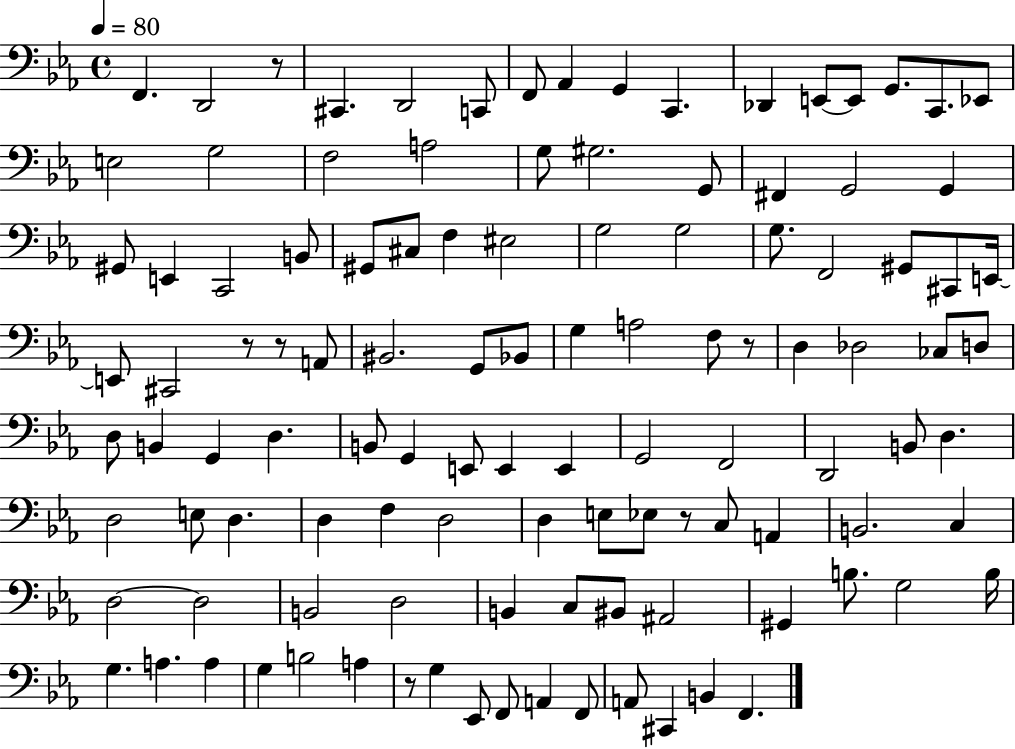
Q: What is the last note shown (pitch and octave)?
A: F2